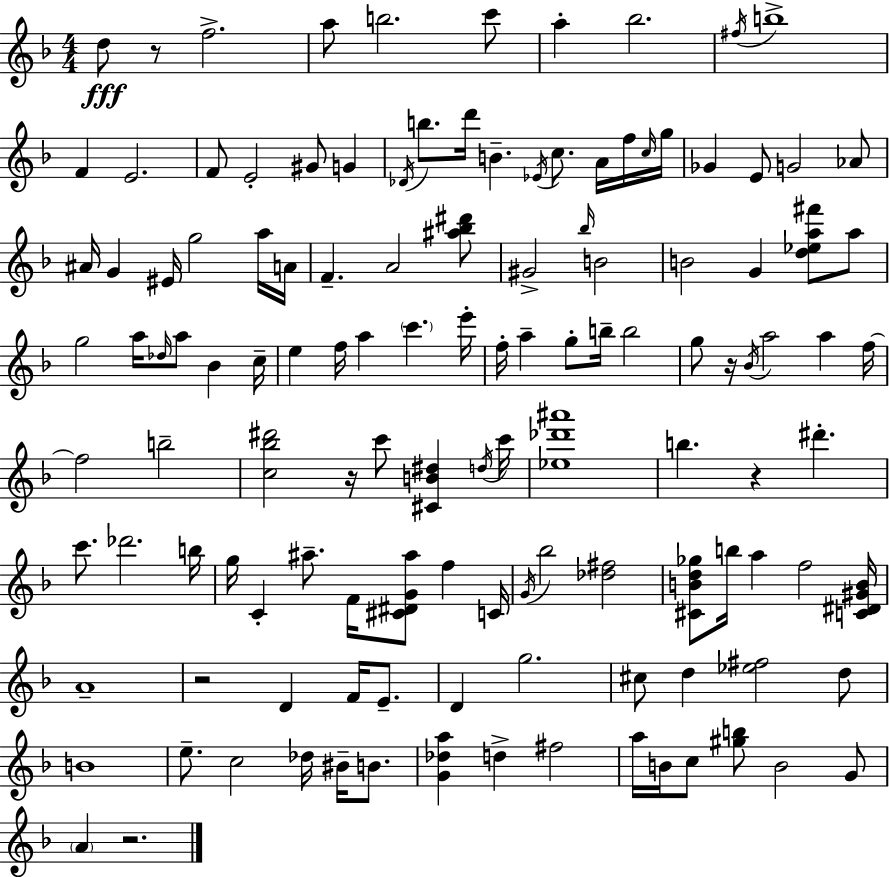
D5/e R/e F5/h. A5/e B5/h. C6/e A5/q Bb5/h. {F#5/s} B5/w F4/q E4/h. F4/e E4/h G#4/e G4/q {Db4/s} B5/e. D6/s B4/q. {Eb4/s} C5/e. A4/s F5/s {C5/s} G5/s Gb4/q E4/e G4/h Ab4/e A#4/s G4/q E#4/s G5/h A5/s A4/s F4/q. A4/h [A#5,Bb5,D#6]/e G#4/h {Bb5/s} B4/h B4/h G4/q [D5,Eb5,A5,F#6]/e A5/e G5/h A5/s {Db5/s} A5/e Bb4/q C5/s E5/q F5/s A5/q C6/q. E6/s F5/s A5/q G5/e B5/s B5/h G5/e R/s {Bb4/s} A5/h A5/q F5/s F5/h B5/h [C5,Bb5,D#6]/h R/s C6/e [C#4,B4,D#5]/q {D5/s} C6/s [Eb5,Db6,A#6]/w B5/q. R/q D#6/q. C6/e. Db6/h. B5/s G5/s C4/q A#5/e. F4/s [C#4,D#4,G4,A#5]/e F5/q C4/s {G4/s} Bb5/h [Db5,F#5]/h [C#4,B4,D5,Gb5]/e B5/s A5/q F5/h [C4,D#4,G#4,B4]/s A4/w R/h D4/q F4/s E4/e. D4/q G5/h. C#5/e D5/q [Eb5,F#5]/h D5/e B4/w E5/e. C5/h Db5/s B#4/s B4/e. [G4,Db5,A5]/q D5/q F#5/h A5/s B4/s C5/e [G#5,B5]/e B4/h G4/e A4/q R/h.